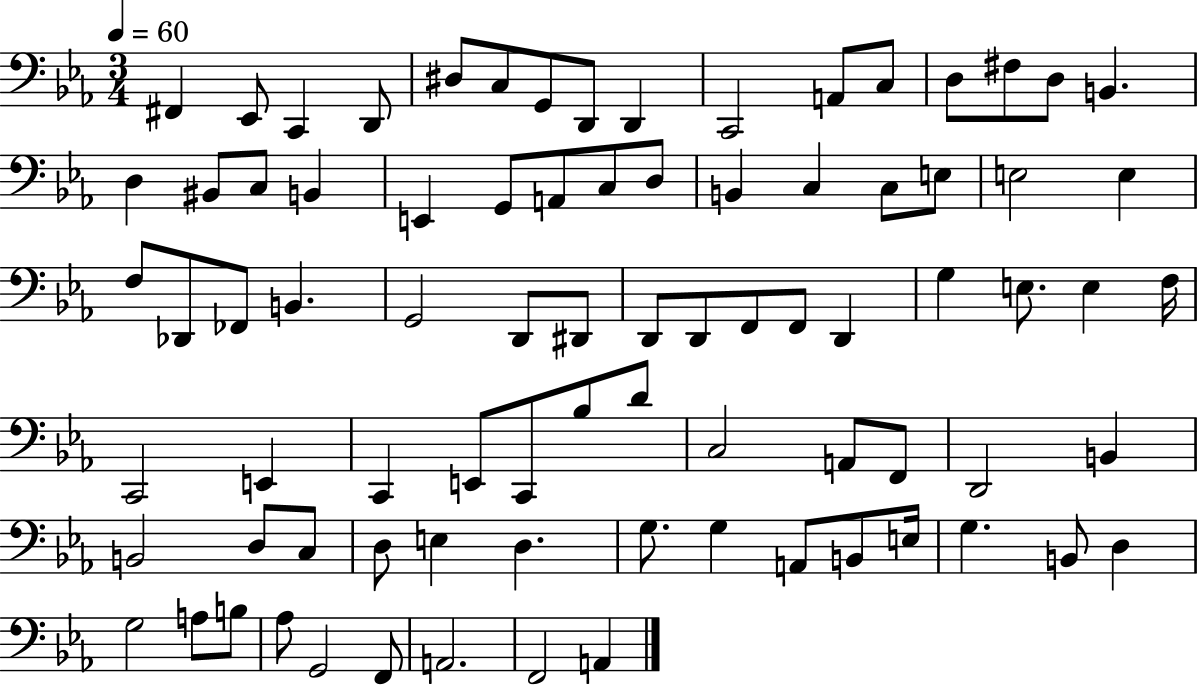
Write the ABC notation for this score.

X:1
T:
M:3/4
L:1/8
Q:1/4=60
K:Eb clef=bass
^F,,2 E,, C,,2 D,, | ^D, C, G,, =D,, =D,,2 | C,,4 =A,, C, | D, ^F, D, =B,,3 |
D,2 ^B,, C, =B,,2 | =E,,2 G,, =A,, C, D, | =B,,2 C,2 C, =E, | =E,4 =E,2 |
F, _D,, _F,, =B,,3 | G,,4 D,, ^D,, | D,, D,, F,, F,, D,,2 | G,2 =E,3/2 =E,2 F,/2 |
C,,4 =E,,2 | C,,2 =E,, C,, B, D | C,4 =A,, F,, | D,,4 =B,,2 |
=B,,4 D, C, | D, =E,2 D,3 | G,3/2 G,2 =A,, =B,, =E,/2 | G,3 =B,, D,2 |
G,4 =A, =B, | A, G,,4 F,, | =A,,6 | F,,4 =A,,2 |]